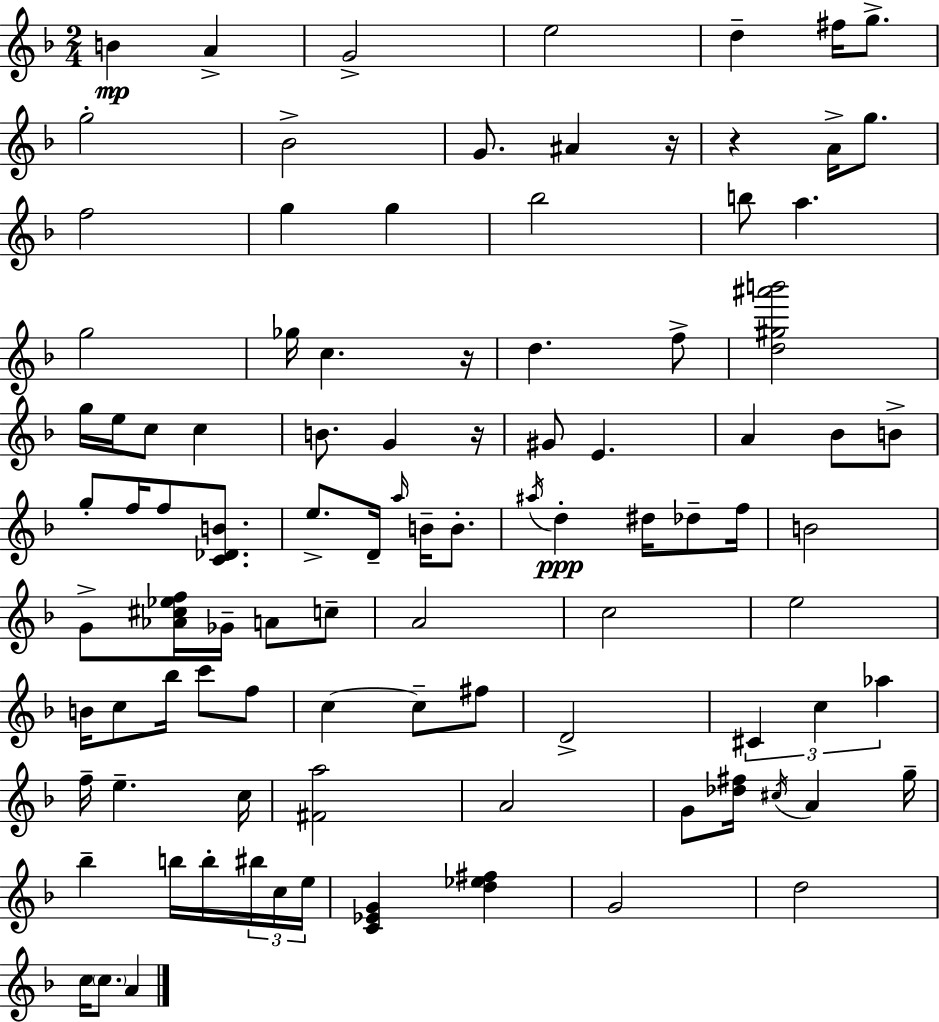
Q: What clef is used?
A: treble